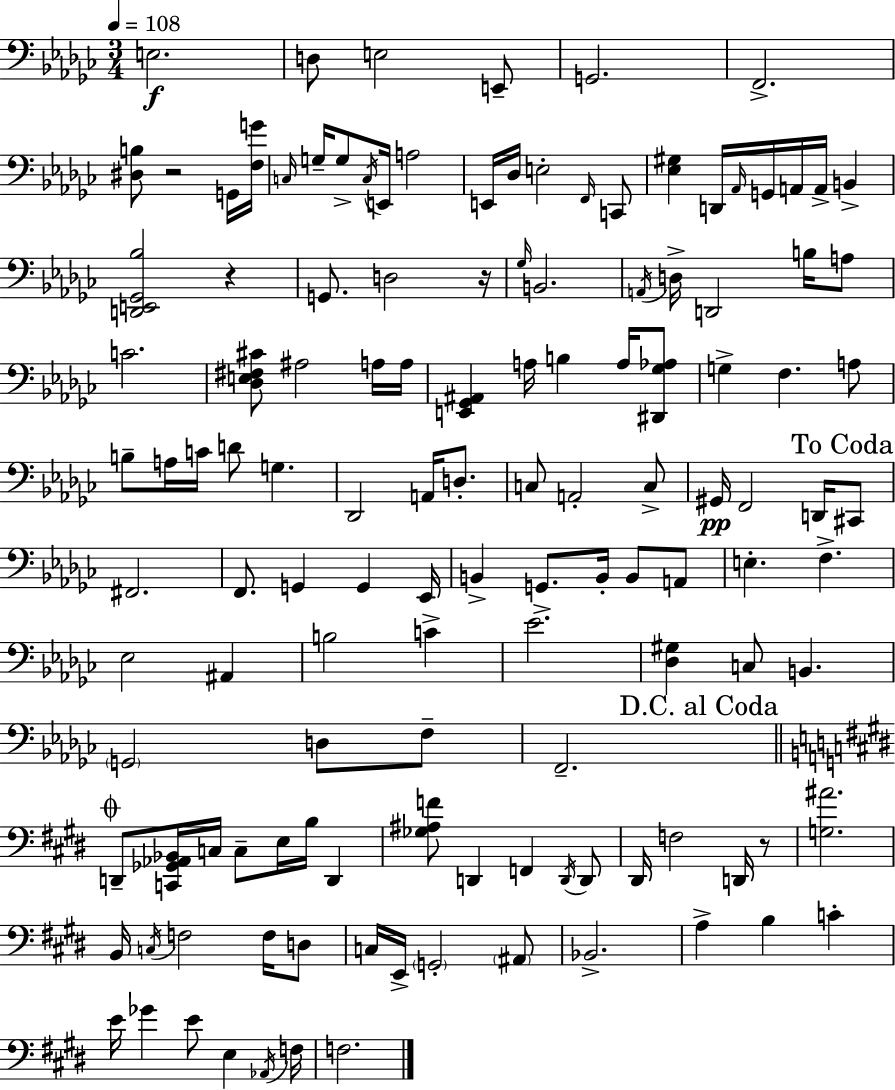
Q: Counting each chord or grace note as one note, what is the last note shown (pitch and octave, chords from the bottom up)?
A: F3